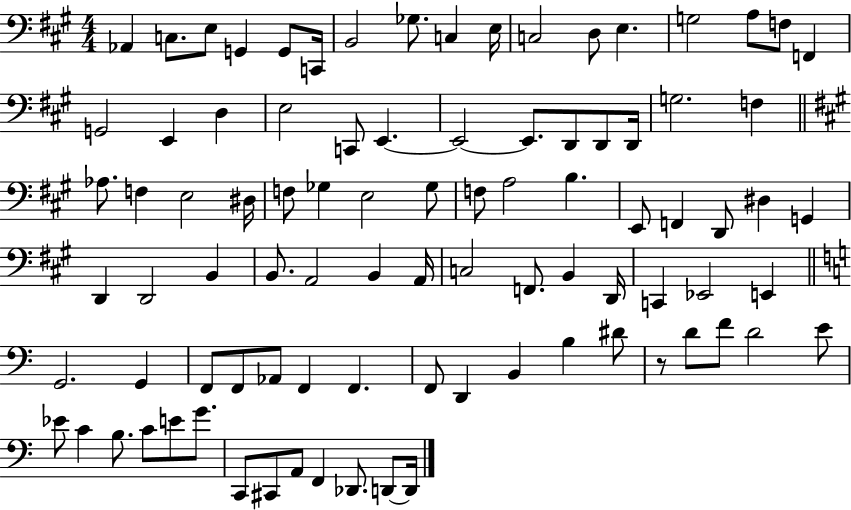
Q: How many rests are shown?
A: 1